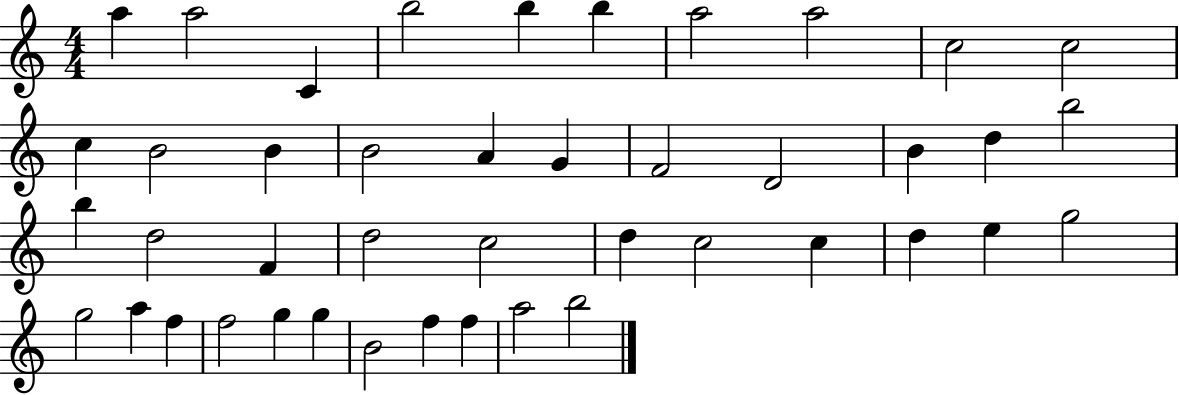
{
  \clef treble
  \numericTimeSignature
  \time 4/4
  \key c \major
  a''4 a''2 c'4 | b''2 b''4 b''4 | a''2 a''2 | c''2 c''2 | \break c''4 b'2 b'4 | b'2 a'4 g'4 | f'2 d'2 | b'4 d''4 b''2 | \break b''4 d''2 f'4 | d''2 c''2 | d''4 c''2 c''4 | d''4 e''4 g''2 | \break g''2 a''4 f''4 | f''2 g''4 g''4 | b'2 f''4 f''4 | a''2 b''2 | \break \bar "|."
}